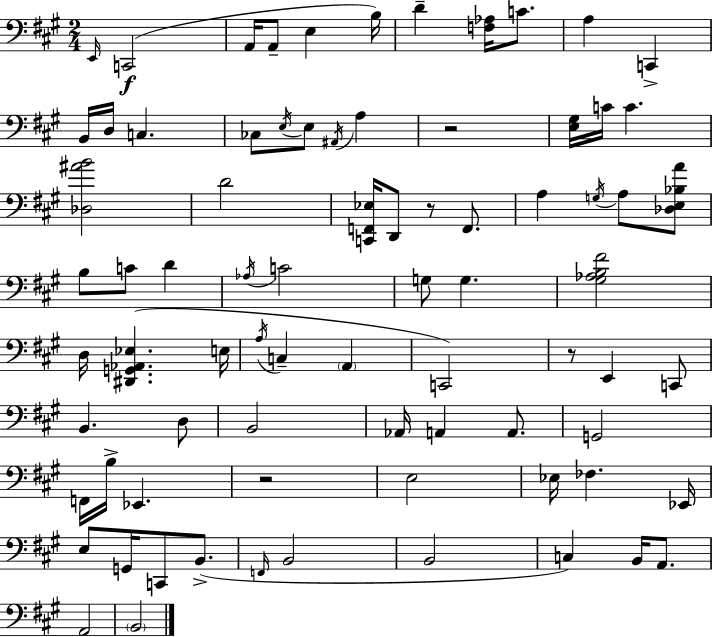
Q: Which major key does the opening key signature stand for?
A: A major